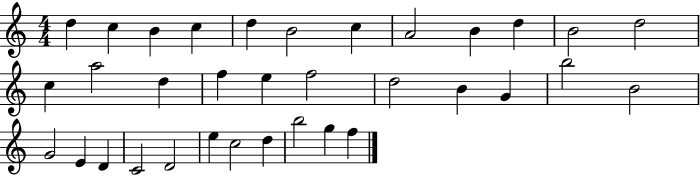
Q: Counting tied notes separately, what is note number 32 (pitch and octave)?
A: B5